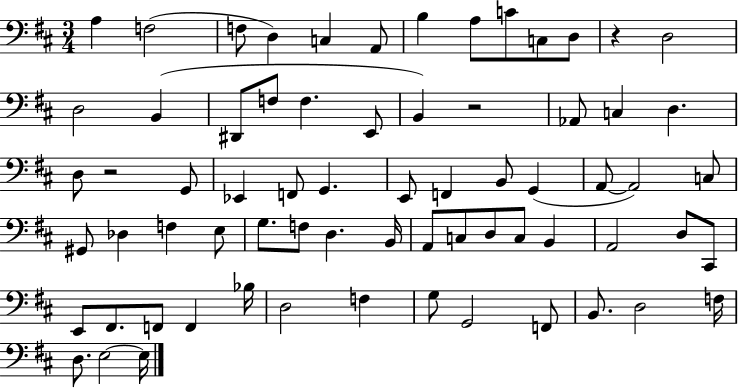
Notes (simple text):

A3/q F3/h F3/e D3/q C3/q A2/e B3/q A3/e C4/e C3/e D3/e R/q D3/h D3/h B2/q D#2/e F3/e F3/q. E2/e B2/q R/h Ab2/e C3/q D3/q. D3/e R/h G2/e Eb2/q F2/e G2/q. E2/e F2/q B2/e G2/q A2/e A2/h C3/e G#2/e Db3/q F3/q E3/e G3/e. F3/e D3/q. B2/s A2/e C3/e D3/e C3/e B2/q A2/h D3/e C#2/e E2/e F#2/e. F2/e F2/q Bb3/s D3/h F3/q G3/e G2/h F2/e B2/e. D3/h F3/s D3/e. E3/h E3/s